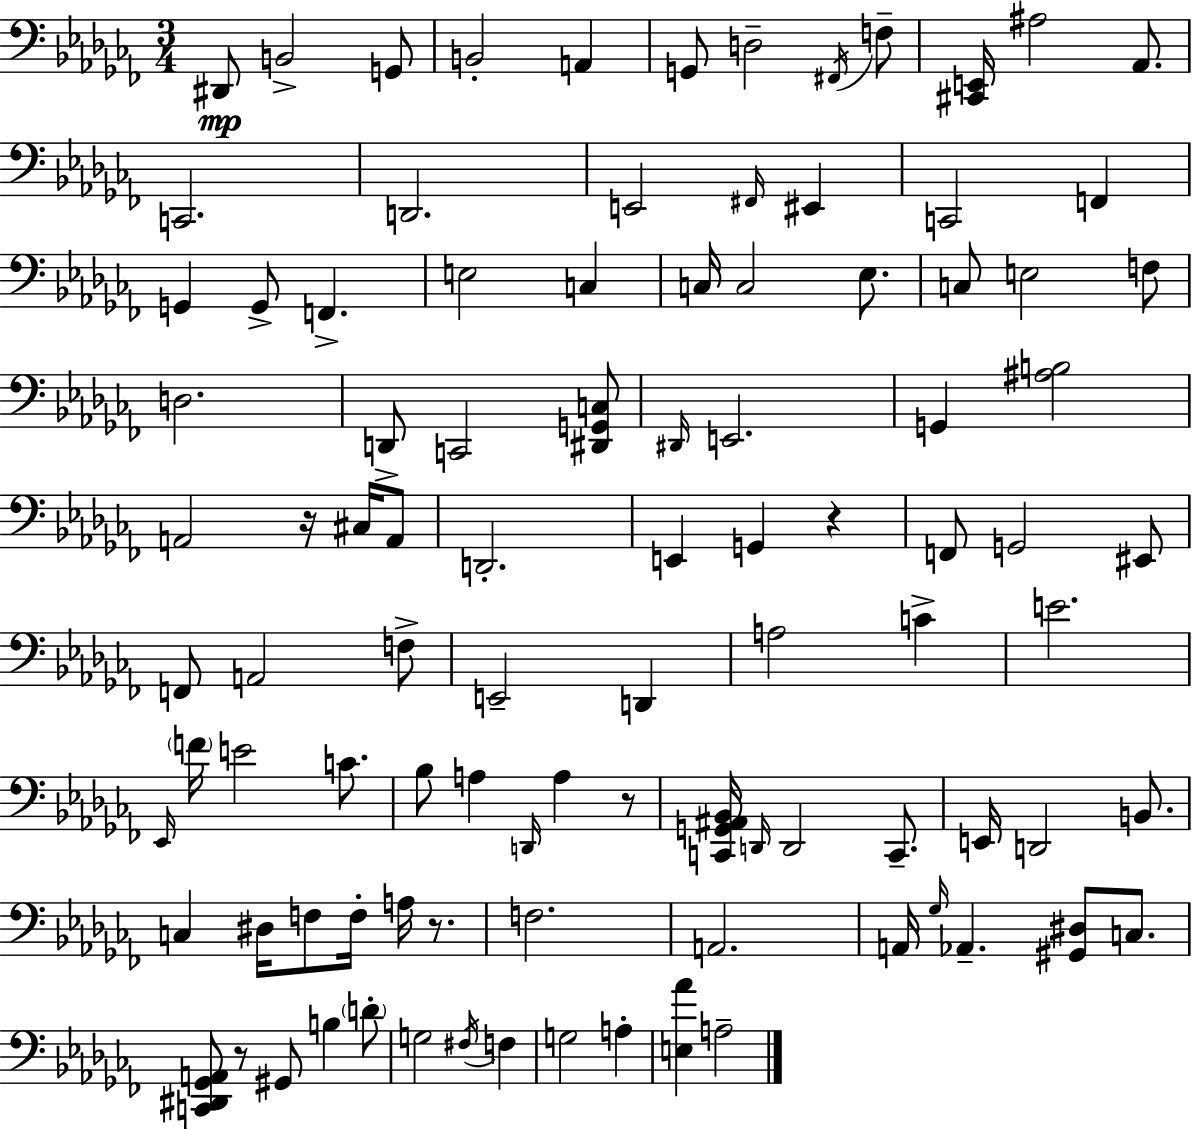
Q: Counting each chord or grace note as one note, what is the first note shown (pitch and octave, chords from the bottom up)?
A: D#2